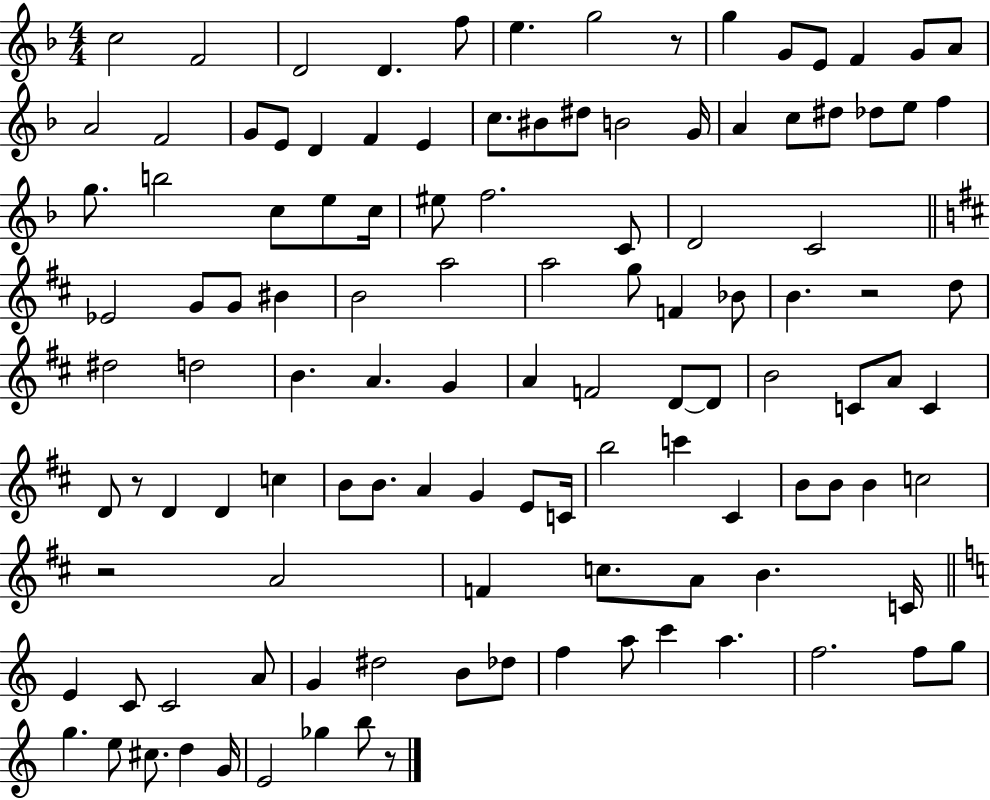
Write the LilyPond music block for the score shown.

{
  \clef treble
  \numericTimeSignature
  \time 4/4
  \key f \major
  c''2 f'2 | d'2 d'4. f''8 | e''4. g''2 r8 | g''4 g'8 e'8 f'4 g'8 a'8 | \break a'2 f'2 | g'8 e'8 d'4 f'4 e'4 | c''8. bis'8 dis''8 b'2 g'16 | a'4 c''8 dis''8 des''8 e''8 f''4 | \break g''8. b''2 c''8 e''8 c''16 | eis''8 f''2. c'8 | d'2 c'2 | \bar "||" \break \key d \major ees'2 g'8 g'8 bis'4 | b'2 a''2 | a''2 g''8 f'4 bes'8 | b'4. r2 d''8 | \break dis''2 d''2 | b'4. a'4. g'4 | a'4 f'2 d'8~ d'8 | b'2 c'8 a'8 c'4 | \break d'8 r8 d'4 d'4 c''4 | b'8 b'8. a'4 g'4 e'8 c'16 | b''2 c'''4 cis'4 | b'8 b'8 b'4 c''2 | \break r2 a'2 | f'4 c''8. a'8 b'4. c'16 | \bar "||" \break \key a \minor e'4 c'8 c'2 a'8 | g'4 dis''2 b'8 des''8 | f''4 a''8 c'''4 a''4. | f''2. f''8 g''8 | \break g''4. e''8 cis''8. d''4 g'16 | e'2 ges''4 b''8 r8 | \bar "|."
}